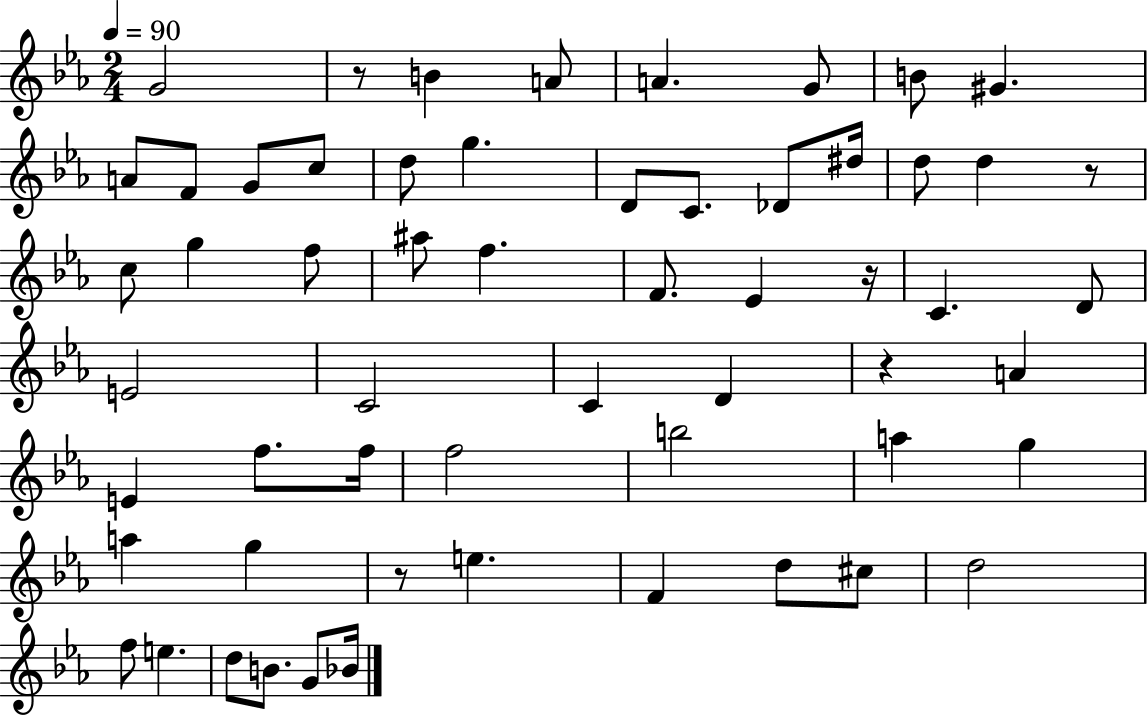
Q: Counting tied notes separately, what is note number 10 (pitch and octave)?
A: G4